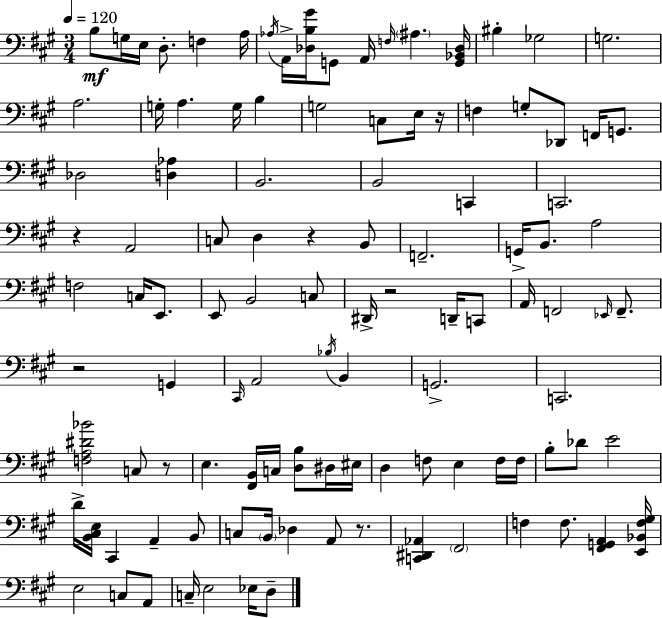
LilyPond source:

{
  \clef bass
  \numericTimeSignature
  \time 3/4
  \key a \major
  \tempo 4 = 120
  b8\mf g16 e16 d8.-. f4 a16 | \acciaccatura { aes16 } a,16-> <des b gis'>16 g,8 a,16 \grace { f16 } \parenthesize ais4. <g, bes, des>16 | bis4-. ges2 | g2. | \break a2. | g16-. a4. g16 b4 | g2 c8 e16 r16 | f4 g8-. des,8 f,16 g,8. | \break des2 <d aes>4 | b,2. | b,2 c,4 | c,2. | \break r4 a,2 | c8 d4 r4 b,8 | f,2.-- | g,16-> b,8. a2 | \break f2 c16 e,8. | e,8 b,2 c8 | dis,16-> r2 d,16-- c,8 | a,16 f,2 \grace { ees,16 } f,8.-- | \break r2 g,4 | \grace { cis,16 } a,2 \acciaccatura { bes16 } b,4 | g,2.-> | c,2. | \break <f a dis' bes'>2 c8 r8 | e4. <fis, b,>16 c16 <d b>8 dis16 eis16 | d4 f8 e4 f16 f16 | b8-. des'8 e'2 | \break d'16-> <b, cis e>16 cis,4 a,4-- b,8 | c8 \parenthesize b,16 des4 a,8 r8. | <c, dis, aes,>4 \parenthesize fis,2 | f4 f8. <fis, g, a,>4 <e, bes, f gis>16 | \break e2 c8 a,8 | c16-- e2 ees16 d8-- | \bar "|."
}